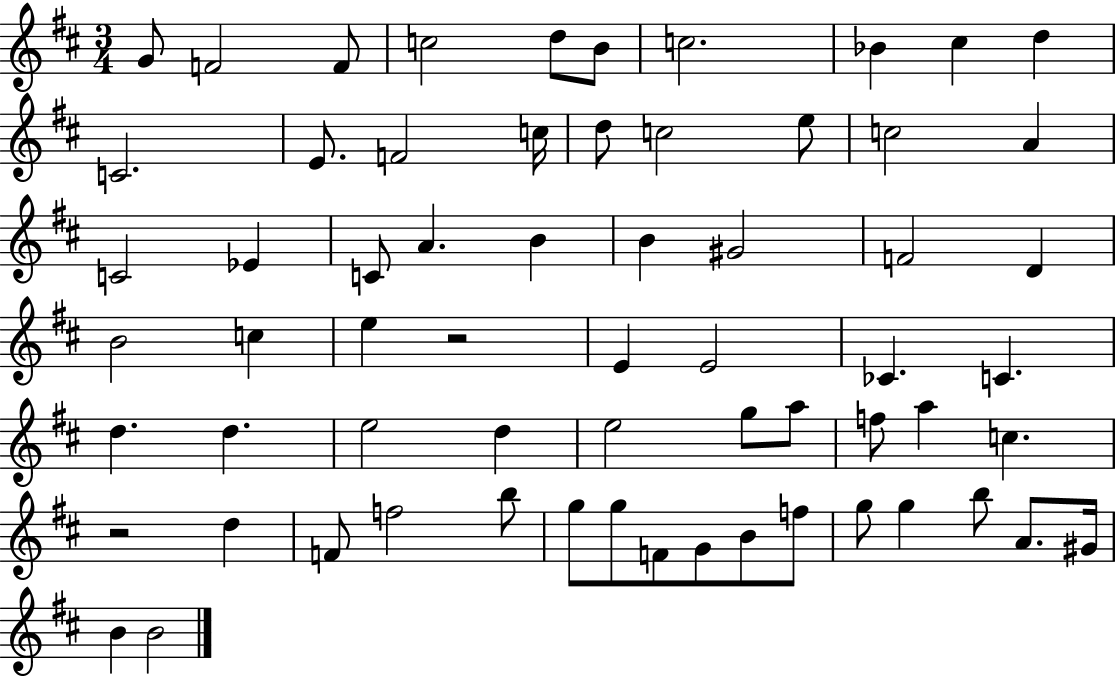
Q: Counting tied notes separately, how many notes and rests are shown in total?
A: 64